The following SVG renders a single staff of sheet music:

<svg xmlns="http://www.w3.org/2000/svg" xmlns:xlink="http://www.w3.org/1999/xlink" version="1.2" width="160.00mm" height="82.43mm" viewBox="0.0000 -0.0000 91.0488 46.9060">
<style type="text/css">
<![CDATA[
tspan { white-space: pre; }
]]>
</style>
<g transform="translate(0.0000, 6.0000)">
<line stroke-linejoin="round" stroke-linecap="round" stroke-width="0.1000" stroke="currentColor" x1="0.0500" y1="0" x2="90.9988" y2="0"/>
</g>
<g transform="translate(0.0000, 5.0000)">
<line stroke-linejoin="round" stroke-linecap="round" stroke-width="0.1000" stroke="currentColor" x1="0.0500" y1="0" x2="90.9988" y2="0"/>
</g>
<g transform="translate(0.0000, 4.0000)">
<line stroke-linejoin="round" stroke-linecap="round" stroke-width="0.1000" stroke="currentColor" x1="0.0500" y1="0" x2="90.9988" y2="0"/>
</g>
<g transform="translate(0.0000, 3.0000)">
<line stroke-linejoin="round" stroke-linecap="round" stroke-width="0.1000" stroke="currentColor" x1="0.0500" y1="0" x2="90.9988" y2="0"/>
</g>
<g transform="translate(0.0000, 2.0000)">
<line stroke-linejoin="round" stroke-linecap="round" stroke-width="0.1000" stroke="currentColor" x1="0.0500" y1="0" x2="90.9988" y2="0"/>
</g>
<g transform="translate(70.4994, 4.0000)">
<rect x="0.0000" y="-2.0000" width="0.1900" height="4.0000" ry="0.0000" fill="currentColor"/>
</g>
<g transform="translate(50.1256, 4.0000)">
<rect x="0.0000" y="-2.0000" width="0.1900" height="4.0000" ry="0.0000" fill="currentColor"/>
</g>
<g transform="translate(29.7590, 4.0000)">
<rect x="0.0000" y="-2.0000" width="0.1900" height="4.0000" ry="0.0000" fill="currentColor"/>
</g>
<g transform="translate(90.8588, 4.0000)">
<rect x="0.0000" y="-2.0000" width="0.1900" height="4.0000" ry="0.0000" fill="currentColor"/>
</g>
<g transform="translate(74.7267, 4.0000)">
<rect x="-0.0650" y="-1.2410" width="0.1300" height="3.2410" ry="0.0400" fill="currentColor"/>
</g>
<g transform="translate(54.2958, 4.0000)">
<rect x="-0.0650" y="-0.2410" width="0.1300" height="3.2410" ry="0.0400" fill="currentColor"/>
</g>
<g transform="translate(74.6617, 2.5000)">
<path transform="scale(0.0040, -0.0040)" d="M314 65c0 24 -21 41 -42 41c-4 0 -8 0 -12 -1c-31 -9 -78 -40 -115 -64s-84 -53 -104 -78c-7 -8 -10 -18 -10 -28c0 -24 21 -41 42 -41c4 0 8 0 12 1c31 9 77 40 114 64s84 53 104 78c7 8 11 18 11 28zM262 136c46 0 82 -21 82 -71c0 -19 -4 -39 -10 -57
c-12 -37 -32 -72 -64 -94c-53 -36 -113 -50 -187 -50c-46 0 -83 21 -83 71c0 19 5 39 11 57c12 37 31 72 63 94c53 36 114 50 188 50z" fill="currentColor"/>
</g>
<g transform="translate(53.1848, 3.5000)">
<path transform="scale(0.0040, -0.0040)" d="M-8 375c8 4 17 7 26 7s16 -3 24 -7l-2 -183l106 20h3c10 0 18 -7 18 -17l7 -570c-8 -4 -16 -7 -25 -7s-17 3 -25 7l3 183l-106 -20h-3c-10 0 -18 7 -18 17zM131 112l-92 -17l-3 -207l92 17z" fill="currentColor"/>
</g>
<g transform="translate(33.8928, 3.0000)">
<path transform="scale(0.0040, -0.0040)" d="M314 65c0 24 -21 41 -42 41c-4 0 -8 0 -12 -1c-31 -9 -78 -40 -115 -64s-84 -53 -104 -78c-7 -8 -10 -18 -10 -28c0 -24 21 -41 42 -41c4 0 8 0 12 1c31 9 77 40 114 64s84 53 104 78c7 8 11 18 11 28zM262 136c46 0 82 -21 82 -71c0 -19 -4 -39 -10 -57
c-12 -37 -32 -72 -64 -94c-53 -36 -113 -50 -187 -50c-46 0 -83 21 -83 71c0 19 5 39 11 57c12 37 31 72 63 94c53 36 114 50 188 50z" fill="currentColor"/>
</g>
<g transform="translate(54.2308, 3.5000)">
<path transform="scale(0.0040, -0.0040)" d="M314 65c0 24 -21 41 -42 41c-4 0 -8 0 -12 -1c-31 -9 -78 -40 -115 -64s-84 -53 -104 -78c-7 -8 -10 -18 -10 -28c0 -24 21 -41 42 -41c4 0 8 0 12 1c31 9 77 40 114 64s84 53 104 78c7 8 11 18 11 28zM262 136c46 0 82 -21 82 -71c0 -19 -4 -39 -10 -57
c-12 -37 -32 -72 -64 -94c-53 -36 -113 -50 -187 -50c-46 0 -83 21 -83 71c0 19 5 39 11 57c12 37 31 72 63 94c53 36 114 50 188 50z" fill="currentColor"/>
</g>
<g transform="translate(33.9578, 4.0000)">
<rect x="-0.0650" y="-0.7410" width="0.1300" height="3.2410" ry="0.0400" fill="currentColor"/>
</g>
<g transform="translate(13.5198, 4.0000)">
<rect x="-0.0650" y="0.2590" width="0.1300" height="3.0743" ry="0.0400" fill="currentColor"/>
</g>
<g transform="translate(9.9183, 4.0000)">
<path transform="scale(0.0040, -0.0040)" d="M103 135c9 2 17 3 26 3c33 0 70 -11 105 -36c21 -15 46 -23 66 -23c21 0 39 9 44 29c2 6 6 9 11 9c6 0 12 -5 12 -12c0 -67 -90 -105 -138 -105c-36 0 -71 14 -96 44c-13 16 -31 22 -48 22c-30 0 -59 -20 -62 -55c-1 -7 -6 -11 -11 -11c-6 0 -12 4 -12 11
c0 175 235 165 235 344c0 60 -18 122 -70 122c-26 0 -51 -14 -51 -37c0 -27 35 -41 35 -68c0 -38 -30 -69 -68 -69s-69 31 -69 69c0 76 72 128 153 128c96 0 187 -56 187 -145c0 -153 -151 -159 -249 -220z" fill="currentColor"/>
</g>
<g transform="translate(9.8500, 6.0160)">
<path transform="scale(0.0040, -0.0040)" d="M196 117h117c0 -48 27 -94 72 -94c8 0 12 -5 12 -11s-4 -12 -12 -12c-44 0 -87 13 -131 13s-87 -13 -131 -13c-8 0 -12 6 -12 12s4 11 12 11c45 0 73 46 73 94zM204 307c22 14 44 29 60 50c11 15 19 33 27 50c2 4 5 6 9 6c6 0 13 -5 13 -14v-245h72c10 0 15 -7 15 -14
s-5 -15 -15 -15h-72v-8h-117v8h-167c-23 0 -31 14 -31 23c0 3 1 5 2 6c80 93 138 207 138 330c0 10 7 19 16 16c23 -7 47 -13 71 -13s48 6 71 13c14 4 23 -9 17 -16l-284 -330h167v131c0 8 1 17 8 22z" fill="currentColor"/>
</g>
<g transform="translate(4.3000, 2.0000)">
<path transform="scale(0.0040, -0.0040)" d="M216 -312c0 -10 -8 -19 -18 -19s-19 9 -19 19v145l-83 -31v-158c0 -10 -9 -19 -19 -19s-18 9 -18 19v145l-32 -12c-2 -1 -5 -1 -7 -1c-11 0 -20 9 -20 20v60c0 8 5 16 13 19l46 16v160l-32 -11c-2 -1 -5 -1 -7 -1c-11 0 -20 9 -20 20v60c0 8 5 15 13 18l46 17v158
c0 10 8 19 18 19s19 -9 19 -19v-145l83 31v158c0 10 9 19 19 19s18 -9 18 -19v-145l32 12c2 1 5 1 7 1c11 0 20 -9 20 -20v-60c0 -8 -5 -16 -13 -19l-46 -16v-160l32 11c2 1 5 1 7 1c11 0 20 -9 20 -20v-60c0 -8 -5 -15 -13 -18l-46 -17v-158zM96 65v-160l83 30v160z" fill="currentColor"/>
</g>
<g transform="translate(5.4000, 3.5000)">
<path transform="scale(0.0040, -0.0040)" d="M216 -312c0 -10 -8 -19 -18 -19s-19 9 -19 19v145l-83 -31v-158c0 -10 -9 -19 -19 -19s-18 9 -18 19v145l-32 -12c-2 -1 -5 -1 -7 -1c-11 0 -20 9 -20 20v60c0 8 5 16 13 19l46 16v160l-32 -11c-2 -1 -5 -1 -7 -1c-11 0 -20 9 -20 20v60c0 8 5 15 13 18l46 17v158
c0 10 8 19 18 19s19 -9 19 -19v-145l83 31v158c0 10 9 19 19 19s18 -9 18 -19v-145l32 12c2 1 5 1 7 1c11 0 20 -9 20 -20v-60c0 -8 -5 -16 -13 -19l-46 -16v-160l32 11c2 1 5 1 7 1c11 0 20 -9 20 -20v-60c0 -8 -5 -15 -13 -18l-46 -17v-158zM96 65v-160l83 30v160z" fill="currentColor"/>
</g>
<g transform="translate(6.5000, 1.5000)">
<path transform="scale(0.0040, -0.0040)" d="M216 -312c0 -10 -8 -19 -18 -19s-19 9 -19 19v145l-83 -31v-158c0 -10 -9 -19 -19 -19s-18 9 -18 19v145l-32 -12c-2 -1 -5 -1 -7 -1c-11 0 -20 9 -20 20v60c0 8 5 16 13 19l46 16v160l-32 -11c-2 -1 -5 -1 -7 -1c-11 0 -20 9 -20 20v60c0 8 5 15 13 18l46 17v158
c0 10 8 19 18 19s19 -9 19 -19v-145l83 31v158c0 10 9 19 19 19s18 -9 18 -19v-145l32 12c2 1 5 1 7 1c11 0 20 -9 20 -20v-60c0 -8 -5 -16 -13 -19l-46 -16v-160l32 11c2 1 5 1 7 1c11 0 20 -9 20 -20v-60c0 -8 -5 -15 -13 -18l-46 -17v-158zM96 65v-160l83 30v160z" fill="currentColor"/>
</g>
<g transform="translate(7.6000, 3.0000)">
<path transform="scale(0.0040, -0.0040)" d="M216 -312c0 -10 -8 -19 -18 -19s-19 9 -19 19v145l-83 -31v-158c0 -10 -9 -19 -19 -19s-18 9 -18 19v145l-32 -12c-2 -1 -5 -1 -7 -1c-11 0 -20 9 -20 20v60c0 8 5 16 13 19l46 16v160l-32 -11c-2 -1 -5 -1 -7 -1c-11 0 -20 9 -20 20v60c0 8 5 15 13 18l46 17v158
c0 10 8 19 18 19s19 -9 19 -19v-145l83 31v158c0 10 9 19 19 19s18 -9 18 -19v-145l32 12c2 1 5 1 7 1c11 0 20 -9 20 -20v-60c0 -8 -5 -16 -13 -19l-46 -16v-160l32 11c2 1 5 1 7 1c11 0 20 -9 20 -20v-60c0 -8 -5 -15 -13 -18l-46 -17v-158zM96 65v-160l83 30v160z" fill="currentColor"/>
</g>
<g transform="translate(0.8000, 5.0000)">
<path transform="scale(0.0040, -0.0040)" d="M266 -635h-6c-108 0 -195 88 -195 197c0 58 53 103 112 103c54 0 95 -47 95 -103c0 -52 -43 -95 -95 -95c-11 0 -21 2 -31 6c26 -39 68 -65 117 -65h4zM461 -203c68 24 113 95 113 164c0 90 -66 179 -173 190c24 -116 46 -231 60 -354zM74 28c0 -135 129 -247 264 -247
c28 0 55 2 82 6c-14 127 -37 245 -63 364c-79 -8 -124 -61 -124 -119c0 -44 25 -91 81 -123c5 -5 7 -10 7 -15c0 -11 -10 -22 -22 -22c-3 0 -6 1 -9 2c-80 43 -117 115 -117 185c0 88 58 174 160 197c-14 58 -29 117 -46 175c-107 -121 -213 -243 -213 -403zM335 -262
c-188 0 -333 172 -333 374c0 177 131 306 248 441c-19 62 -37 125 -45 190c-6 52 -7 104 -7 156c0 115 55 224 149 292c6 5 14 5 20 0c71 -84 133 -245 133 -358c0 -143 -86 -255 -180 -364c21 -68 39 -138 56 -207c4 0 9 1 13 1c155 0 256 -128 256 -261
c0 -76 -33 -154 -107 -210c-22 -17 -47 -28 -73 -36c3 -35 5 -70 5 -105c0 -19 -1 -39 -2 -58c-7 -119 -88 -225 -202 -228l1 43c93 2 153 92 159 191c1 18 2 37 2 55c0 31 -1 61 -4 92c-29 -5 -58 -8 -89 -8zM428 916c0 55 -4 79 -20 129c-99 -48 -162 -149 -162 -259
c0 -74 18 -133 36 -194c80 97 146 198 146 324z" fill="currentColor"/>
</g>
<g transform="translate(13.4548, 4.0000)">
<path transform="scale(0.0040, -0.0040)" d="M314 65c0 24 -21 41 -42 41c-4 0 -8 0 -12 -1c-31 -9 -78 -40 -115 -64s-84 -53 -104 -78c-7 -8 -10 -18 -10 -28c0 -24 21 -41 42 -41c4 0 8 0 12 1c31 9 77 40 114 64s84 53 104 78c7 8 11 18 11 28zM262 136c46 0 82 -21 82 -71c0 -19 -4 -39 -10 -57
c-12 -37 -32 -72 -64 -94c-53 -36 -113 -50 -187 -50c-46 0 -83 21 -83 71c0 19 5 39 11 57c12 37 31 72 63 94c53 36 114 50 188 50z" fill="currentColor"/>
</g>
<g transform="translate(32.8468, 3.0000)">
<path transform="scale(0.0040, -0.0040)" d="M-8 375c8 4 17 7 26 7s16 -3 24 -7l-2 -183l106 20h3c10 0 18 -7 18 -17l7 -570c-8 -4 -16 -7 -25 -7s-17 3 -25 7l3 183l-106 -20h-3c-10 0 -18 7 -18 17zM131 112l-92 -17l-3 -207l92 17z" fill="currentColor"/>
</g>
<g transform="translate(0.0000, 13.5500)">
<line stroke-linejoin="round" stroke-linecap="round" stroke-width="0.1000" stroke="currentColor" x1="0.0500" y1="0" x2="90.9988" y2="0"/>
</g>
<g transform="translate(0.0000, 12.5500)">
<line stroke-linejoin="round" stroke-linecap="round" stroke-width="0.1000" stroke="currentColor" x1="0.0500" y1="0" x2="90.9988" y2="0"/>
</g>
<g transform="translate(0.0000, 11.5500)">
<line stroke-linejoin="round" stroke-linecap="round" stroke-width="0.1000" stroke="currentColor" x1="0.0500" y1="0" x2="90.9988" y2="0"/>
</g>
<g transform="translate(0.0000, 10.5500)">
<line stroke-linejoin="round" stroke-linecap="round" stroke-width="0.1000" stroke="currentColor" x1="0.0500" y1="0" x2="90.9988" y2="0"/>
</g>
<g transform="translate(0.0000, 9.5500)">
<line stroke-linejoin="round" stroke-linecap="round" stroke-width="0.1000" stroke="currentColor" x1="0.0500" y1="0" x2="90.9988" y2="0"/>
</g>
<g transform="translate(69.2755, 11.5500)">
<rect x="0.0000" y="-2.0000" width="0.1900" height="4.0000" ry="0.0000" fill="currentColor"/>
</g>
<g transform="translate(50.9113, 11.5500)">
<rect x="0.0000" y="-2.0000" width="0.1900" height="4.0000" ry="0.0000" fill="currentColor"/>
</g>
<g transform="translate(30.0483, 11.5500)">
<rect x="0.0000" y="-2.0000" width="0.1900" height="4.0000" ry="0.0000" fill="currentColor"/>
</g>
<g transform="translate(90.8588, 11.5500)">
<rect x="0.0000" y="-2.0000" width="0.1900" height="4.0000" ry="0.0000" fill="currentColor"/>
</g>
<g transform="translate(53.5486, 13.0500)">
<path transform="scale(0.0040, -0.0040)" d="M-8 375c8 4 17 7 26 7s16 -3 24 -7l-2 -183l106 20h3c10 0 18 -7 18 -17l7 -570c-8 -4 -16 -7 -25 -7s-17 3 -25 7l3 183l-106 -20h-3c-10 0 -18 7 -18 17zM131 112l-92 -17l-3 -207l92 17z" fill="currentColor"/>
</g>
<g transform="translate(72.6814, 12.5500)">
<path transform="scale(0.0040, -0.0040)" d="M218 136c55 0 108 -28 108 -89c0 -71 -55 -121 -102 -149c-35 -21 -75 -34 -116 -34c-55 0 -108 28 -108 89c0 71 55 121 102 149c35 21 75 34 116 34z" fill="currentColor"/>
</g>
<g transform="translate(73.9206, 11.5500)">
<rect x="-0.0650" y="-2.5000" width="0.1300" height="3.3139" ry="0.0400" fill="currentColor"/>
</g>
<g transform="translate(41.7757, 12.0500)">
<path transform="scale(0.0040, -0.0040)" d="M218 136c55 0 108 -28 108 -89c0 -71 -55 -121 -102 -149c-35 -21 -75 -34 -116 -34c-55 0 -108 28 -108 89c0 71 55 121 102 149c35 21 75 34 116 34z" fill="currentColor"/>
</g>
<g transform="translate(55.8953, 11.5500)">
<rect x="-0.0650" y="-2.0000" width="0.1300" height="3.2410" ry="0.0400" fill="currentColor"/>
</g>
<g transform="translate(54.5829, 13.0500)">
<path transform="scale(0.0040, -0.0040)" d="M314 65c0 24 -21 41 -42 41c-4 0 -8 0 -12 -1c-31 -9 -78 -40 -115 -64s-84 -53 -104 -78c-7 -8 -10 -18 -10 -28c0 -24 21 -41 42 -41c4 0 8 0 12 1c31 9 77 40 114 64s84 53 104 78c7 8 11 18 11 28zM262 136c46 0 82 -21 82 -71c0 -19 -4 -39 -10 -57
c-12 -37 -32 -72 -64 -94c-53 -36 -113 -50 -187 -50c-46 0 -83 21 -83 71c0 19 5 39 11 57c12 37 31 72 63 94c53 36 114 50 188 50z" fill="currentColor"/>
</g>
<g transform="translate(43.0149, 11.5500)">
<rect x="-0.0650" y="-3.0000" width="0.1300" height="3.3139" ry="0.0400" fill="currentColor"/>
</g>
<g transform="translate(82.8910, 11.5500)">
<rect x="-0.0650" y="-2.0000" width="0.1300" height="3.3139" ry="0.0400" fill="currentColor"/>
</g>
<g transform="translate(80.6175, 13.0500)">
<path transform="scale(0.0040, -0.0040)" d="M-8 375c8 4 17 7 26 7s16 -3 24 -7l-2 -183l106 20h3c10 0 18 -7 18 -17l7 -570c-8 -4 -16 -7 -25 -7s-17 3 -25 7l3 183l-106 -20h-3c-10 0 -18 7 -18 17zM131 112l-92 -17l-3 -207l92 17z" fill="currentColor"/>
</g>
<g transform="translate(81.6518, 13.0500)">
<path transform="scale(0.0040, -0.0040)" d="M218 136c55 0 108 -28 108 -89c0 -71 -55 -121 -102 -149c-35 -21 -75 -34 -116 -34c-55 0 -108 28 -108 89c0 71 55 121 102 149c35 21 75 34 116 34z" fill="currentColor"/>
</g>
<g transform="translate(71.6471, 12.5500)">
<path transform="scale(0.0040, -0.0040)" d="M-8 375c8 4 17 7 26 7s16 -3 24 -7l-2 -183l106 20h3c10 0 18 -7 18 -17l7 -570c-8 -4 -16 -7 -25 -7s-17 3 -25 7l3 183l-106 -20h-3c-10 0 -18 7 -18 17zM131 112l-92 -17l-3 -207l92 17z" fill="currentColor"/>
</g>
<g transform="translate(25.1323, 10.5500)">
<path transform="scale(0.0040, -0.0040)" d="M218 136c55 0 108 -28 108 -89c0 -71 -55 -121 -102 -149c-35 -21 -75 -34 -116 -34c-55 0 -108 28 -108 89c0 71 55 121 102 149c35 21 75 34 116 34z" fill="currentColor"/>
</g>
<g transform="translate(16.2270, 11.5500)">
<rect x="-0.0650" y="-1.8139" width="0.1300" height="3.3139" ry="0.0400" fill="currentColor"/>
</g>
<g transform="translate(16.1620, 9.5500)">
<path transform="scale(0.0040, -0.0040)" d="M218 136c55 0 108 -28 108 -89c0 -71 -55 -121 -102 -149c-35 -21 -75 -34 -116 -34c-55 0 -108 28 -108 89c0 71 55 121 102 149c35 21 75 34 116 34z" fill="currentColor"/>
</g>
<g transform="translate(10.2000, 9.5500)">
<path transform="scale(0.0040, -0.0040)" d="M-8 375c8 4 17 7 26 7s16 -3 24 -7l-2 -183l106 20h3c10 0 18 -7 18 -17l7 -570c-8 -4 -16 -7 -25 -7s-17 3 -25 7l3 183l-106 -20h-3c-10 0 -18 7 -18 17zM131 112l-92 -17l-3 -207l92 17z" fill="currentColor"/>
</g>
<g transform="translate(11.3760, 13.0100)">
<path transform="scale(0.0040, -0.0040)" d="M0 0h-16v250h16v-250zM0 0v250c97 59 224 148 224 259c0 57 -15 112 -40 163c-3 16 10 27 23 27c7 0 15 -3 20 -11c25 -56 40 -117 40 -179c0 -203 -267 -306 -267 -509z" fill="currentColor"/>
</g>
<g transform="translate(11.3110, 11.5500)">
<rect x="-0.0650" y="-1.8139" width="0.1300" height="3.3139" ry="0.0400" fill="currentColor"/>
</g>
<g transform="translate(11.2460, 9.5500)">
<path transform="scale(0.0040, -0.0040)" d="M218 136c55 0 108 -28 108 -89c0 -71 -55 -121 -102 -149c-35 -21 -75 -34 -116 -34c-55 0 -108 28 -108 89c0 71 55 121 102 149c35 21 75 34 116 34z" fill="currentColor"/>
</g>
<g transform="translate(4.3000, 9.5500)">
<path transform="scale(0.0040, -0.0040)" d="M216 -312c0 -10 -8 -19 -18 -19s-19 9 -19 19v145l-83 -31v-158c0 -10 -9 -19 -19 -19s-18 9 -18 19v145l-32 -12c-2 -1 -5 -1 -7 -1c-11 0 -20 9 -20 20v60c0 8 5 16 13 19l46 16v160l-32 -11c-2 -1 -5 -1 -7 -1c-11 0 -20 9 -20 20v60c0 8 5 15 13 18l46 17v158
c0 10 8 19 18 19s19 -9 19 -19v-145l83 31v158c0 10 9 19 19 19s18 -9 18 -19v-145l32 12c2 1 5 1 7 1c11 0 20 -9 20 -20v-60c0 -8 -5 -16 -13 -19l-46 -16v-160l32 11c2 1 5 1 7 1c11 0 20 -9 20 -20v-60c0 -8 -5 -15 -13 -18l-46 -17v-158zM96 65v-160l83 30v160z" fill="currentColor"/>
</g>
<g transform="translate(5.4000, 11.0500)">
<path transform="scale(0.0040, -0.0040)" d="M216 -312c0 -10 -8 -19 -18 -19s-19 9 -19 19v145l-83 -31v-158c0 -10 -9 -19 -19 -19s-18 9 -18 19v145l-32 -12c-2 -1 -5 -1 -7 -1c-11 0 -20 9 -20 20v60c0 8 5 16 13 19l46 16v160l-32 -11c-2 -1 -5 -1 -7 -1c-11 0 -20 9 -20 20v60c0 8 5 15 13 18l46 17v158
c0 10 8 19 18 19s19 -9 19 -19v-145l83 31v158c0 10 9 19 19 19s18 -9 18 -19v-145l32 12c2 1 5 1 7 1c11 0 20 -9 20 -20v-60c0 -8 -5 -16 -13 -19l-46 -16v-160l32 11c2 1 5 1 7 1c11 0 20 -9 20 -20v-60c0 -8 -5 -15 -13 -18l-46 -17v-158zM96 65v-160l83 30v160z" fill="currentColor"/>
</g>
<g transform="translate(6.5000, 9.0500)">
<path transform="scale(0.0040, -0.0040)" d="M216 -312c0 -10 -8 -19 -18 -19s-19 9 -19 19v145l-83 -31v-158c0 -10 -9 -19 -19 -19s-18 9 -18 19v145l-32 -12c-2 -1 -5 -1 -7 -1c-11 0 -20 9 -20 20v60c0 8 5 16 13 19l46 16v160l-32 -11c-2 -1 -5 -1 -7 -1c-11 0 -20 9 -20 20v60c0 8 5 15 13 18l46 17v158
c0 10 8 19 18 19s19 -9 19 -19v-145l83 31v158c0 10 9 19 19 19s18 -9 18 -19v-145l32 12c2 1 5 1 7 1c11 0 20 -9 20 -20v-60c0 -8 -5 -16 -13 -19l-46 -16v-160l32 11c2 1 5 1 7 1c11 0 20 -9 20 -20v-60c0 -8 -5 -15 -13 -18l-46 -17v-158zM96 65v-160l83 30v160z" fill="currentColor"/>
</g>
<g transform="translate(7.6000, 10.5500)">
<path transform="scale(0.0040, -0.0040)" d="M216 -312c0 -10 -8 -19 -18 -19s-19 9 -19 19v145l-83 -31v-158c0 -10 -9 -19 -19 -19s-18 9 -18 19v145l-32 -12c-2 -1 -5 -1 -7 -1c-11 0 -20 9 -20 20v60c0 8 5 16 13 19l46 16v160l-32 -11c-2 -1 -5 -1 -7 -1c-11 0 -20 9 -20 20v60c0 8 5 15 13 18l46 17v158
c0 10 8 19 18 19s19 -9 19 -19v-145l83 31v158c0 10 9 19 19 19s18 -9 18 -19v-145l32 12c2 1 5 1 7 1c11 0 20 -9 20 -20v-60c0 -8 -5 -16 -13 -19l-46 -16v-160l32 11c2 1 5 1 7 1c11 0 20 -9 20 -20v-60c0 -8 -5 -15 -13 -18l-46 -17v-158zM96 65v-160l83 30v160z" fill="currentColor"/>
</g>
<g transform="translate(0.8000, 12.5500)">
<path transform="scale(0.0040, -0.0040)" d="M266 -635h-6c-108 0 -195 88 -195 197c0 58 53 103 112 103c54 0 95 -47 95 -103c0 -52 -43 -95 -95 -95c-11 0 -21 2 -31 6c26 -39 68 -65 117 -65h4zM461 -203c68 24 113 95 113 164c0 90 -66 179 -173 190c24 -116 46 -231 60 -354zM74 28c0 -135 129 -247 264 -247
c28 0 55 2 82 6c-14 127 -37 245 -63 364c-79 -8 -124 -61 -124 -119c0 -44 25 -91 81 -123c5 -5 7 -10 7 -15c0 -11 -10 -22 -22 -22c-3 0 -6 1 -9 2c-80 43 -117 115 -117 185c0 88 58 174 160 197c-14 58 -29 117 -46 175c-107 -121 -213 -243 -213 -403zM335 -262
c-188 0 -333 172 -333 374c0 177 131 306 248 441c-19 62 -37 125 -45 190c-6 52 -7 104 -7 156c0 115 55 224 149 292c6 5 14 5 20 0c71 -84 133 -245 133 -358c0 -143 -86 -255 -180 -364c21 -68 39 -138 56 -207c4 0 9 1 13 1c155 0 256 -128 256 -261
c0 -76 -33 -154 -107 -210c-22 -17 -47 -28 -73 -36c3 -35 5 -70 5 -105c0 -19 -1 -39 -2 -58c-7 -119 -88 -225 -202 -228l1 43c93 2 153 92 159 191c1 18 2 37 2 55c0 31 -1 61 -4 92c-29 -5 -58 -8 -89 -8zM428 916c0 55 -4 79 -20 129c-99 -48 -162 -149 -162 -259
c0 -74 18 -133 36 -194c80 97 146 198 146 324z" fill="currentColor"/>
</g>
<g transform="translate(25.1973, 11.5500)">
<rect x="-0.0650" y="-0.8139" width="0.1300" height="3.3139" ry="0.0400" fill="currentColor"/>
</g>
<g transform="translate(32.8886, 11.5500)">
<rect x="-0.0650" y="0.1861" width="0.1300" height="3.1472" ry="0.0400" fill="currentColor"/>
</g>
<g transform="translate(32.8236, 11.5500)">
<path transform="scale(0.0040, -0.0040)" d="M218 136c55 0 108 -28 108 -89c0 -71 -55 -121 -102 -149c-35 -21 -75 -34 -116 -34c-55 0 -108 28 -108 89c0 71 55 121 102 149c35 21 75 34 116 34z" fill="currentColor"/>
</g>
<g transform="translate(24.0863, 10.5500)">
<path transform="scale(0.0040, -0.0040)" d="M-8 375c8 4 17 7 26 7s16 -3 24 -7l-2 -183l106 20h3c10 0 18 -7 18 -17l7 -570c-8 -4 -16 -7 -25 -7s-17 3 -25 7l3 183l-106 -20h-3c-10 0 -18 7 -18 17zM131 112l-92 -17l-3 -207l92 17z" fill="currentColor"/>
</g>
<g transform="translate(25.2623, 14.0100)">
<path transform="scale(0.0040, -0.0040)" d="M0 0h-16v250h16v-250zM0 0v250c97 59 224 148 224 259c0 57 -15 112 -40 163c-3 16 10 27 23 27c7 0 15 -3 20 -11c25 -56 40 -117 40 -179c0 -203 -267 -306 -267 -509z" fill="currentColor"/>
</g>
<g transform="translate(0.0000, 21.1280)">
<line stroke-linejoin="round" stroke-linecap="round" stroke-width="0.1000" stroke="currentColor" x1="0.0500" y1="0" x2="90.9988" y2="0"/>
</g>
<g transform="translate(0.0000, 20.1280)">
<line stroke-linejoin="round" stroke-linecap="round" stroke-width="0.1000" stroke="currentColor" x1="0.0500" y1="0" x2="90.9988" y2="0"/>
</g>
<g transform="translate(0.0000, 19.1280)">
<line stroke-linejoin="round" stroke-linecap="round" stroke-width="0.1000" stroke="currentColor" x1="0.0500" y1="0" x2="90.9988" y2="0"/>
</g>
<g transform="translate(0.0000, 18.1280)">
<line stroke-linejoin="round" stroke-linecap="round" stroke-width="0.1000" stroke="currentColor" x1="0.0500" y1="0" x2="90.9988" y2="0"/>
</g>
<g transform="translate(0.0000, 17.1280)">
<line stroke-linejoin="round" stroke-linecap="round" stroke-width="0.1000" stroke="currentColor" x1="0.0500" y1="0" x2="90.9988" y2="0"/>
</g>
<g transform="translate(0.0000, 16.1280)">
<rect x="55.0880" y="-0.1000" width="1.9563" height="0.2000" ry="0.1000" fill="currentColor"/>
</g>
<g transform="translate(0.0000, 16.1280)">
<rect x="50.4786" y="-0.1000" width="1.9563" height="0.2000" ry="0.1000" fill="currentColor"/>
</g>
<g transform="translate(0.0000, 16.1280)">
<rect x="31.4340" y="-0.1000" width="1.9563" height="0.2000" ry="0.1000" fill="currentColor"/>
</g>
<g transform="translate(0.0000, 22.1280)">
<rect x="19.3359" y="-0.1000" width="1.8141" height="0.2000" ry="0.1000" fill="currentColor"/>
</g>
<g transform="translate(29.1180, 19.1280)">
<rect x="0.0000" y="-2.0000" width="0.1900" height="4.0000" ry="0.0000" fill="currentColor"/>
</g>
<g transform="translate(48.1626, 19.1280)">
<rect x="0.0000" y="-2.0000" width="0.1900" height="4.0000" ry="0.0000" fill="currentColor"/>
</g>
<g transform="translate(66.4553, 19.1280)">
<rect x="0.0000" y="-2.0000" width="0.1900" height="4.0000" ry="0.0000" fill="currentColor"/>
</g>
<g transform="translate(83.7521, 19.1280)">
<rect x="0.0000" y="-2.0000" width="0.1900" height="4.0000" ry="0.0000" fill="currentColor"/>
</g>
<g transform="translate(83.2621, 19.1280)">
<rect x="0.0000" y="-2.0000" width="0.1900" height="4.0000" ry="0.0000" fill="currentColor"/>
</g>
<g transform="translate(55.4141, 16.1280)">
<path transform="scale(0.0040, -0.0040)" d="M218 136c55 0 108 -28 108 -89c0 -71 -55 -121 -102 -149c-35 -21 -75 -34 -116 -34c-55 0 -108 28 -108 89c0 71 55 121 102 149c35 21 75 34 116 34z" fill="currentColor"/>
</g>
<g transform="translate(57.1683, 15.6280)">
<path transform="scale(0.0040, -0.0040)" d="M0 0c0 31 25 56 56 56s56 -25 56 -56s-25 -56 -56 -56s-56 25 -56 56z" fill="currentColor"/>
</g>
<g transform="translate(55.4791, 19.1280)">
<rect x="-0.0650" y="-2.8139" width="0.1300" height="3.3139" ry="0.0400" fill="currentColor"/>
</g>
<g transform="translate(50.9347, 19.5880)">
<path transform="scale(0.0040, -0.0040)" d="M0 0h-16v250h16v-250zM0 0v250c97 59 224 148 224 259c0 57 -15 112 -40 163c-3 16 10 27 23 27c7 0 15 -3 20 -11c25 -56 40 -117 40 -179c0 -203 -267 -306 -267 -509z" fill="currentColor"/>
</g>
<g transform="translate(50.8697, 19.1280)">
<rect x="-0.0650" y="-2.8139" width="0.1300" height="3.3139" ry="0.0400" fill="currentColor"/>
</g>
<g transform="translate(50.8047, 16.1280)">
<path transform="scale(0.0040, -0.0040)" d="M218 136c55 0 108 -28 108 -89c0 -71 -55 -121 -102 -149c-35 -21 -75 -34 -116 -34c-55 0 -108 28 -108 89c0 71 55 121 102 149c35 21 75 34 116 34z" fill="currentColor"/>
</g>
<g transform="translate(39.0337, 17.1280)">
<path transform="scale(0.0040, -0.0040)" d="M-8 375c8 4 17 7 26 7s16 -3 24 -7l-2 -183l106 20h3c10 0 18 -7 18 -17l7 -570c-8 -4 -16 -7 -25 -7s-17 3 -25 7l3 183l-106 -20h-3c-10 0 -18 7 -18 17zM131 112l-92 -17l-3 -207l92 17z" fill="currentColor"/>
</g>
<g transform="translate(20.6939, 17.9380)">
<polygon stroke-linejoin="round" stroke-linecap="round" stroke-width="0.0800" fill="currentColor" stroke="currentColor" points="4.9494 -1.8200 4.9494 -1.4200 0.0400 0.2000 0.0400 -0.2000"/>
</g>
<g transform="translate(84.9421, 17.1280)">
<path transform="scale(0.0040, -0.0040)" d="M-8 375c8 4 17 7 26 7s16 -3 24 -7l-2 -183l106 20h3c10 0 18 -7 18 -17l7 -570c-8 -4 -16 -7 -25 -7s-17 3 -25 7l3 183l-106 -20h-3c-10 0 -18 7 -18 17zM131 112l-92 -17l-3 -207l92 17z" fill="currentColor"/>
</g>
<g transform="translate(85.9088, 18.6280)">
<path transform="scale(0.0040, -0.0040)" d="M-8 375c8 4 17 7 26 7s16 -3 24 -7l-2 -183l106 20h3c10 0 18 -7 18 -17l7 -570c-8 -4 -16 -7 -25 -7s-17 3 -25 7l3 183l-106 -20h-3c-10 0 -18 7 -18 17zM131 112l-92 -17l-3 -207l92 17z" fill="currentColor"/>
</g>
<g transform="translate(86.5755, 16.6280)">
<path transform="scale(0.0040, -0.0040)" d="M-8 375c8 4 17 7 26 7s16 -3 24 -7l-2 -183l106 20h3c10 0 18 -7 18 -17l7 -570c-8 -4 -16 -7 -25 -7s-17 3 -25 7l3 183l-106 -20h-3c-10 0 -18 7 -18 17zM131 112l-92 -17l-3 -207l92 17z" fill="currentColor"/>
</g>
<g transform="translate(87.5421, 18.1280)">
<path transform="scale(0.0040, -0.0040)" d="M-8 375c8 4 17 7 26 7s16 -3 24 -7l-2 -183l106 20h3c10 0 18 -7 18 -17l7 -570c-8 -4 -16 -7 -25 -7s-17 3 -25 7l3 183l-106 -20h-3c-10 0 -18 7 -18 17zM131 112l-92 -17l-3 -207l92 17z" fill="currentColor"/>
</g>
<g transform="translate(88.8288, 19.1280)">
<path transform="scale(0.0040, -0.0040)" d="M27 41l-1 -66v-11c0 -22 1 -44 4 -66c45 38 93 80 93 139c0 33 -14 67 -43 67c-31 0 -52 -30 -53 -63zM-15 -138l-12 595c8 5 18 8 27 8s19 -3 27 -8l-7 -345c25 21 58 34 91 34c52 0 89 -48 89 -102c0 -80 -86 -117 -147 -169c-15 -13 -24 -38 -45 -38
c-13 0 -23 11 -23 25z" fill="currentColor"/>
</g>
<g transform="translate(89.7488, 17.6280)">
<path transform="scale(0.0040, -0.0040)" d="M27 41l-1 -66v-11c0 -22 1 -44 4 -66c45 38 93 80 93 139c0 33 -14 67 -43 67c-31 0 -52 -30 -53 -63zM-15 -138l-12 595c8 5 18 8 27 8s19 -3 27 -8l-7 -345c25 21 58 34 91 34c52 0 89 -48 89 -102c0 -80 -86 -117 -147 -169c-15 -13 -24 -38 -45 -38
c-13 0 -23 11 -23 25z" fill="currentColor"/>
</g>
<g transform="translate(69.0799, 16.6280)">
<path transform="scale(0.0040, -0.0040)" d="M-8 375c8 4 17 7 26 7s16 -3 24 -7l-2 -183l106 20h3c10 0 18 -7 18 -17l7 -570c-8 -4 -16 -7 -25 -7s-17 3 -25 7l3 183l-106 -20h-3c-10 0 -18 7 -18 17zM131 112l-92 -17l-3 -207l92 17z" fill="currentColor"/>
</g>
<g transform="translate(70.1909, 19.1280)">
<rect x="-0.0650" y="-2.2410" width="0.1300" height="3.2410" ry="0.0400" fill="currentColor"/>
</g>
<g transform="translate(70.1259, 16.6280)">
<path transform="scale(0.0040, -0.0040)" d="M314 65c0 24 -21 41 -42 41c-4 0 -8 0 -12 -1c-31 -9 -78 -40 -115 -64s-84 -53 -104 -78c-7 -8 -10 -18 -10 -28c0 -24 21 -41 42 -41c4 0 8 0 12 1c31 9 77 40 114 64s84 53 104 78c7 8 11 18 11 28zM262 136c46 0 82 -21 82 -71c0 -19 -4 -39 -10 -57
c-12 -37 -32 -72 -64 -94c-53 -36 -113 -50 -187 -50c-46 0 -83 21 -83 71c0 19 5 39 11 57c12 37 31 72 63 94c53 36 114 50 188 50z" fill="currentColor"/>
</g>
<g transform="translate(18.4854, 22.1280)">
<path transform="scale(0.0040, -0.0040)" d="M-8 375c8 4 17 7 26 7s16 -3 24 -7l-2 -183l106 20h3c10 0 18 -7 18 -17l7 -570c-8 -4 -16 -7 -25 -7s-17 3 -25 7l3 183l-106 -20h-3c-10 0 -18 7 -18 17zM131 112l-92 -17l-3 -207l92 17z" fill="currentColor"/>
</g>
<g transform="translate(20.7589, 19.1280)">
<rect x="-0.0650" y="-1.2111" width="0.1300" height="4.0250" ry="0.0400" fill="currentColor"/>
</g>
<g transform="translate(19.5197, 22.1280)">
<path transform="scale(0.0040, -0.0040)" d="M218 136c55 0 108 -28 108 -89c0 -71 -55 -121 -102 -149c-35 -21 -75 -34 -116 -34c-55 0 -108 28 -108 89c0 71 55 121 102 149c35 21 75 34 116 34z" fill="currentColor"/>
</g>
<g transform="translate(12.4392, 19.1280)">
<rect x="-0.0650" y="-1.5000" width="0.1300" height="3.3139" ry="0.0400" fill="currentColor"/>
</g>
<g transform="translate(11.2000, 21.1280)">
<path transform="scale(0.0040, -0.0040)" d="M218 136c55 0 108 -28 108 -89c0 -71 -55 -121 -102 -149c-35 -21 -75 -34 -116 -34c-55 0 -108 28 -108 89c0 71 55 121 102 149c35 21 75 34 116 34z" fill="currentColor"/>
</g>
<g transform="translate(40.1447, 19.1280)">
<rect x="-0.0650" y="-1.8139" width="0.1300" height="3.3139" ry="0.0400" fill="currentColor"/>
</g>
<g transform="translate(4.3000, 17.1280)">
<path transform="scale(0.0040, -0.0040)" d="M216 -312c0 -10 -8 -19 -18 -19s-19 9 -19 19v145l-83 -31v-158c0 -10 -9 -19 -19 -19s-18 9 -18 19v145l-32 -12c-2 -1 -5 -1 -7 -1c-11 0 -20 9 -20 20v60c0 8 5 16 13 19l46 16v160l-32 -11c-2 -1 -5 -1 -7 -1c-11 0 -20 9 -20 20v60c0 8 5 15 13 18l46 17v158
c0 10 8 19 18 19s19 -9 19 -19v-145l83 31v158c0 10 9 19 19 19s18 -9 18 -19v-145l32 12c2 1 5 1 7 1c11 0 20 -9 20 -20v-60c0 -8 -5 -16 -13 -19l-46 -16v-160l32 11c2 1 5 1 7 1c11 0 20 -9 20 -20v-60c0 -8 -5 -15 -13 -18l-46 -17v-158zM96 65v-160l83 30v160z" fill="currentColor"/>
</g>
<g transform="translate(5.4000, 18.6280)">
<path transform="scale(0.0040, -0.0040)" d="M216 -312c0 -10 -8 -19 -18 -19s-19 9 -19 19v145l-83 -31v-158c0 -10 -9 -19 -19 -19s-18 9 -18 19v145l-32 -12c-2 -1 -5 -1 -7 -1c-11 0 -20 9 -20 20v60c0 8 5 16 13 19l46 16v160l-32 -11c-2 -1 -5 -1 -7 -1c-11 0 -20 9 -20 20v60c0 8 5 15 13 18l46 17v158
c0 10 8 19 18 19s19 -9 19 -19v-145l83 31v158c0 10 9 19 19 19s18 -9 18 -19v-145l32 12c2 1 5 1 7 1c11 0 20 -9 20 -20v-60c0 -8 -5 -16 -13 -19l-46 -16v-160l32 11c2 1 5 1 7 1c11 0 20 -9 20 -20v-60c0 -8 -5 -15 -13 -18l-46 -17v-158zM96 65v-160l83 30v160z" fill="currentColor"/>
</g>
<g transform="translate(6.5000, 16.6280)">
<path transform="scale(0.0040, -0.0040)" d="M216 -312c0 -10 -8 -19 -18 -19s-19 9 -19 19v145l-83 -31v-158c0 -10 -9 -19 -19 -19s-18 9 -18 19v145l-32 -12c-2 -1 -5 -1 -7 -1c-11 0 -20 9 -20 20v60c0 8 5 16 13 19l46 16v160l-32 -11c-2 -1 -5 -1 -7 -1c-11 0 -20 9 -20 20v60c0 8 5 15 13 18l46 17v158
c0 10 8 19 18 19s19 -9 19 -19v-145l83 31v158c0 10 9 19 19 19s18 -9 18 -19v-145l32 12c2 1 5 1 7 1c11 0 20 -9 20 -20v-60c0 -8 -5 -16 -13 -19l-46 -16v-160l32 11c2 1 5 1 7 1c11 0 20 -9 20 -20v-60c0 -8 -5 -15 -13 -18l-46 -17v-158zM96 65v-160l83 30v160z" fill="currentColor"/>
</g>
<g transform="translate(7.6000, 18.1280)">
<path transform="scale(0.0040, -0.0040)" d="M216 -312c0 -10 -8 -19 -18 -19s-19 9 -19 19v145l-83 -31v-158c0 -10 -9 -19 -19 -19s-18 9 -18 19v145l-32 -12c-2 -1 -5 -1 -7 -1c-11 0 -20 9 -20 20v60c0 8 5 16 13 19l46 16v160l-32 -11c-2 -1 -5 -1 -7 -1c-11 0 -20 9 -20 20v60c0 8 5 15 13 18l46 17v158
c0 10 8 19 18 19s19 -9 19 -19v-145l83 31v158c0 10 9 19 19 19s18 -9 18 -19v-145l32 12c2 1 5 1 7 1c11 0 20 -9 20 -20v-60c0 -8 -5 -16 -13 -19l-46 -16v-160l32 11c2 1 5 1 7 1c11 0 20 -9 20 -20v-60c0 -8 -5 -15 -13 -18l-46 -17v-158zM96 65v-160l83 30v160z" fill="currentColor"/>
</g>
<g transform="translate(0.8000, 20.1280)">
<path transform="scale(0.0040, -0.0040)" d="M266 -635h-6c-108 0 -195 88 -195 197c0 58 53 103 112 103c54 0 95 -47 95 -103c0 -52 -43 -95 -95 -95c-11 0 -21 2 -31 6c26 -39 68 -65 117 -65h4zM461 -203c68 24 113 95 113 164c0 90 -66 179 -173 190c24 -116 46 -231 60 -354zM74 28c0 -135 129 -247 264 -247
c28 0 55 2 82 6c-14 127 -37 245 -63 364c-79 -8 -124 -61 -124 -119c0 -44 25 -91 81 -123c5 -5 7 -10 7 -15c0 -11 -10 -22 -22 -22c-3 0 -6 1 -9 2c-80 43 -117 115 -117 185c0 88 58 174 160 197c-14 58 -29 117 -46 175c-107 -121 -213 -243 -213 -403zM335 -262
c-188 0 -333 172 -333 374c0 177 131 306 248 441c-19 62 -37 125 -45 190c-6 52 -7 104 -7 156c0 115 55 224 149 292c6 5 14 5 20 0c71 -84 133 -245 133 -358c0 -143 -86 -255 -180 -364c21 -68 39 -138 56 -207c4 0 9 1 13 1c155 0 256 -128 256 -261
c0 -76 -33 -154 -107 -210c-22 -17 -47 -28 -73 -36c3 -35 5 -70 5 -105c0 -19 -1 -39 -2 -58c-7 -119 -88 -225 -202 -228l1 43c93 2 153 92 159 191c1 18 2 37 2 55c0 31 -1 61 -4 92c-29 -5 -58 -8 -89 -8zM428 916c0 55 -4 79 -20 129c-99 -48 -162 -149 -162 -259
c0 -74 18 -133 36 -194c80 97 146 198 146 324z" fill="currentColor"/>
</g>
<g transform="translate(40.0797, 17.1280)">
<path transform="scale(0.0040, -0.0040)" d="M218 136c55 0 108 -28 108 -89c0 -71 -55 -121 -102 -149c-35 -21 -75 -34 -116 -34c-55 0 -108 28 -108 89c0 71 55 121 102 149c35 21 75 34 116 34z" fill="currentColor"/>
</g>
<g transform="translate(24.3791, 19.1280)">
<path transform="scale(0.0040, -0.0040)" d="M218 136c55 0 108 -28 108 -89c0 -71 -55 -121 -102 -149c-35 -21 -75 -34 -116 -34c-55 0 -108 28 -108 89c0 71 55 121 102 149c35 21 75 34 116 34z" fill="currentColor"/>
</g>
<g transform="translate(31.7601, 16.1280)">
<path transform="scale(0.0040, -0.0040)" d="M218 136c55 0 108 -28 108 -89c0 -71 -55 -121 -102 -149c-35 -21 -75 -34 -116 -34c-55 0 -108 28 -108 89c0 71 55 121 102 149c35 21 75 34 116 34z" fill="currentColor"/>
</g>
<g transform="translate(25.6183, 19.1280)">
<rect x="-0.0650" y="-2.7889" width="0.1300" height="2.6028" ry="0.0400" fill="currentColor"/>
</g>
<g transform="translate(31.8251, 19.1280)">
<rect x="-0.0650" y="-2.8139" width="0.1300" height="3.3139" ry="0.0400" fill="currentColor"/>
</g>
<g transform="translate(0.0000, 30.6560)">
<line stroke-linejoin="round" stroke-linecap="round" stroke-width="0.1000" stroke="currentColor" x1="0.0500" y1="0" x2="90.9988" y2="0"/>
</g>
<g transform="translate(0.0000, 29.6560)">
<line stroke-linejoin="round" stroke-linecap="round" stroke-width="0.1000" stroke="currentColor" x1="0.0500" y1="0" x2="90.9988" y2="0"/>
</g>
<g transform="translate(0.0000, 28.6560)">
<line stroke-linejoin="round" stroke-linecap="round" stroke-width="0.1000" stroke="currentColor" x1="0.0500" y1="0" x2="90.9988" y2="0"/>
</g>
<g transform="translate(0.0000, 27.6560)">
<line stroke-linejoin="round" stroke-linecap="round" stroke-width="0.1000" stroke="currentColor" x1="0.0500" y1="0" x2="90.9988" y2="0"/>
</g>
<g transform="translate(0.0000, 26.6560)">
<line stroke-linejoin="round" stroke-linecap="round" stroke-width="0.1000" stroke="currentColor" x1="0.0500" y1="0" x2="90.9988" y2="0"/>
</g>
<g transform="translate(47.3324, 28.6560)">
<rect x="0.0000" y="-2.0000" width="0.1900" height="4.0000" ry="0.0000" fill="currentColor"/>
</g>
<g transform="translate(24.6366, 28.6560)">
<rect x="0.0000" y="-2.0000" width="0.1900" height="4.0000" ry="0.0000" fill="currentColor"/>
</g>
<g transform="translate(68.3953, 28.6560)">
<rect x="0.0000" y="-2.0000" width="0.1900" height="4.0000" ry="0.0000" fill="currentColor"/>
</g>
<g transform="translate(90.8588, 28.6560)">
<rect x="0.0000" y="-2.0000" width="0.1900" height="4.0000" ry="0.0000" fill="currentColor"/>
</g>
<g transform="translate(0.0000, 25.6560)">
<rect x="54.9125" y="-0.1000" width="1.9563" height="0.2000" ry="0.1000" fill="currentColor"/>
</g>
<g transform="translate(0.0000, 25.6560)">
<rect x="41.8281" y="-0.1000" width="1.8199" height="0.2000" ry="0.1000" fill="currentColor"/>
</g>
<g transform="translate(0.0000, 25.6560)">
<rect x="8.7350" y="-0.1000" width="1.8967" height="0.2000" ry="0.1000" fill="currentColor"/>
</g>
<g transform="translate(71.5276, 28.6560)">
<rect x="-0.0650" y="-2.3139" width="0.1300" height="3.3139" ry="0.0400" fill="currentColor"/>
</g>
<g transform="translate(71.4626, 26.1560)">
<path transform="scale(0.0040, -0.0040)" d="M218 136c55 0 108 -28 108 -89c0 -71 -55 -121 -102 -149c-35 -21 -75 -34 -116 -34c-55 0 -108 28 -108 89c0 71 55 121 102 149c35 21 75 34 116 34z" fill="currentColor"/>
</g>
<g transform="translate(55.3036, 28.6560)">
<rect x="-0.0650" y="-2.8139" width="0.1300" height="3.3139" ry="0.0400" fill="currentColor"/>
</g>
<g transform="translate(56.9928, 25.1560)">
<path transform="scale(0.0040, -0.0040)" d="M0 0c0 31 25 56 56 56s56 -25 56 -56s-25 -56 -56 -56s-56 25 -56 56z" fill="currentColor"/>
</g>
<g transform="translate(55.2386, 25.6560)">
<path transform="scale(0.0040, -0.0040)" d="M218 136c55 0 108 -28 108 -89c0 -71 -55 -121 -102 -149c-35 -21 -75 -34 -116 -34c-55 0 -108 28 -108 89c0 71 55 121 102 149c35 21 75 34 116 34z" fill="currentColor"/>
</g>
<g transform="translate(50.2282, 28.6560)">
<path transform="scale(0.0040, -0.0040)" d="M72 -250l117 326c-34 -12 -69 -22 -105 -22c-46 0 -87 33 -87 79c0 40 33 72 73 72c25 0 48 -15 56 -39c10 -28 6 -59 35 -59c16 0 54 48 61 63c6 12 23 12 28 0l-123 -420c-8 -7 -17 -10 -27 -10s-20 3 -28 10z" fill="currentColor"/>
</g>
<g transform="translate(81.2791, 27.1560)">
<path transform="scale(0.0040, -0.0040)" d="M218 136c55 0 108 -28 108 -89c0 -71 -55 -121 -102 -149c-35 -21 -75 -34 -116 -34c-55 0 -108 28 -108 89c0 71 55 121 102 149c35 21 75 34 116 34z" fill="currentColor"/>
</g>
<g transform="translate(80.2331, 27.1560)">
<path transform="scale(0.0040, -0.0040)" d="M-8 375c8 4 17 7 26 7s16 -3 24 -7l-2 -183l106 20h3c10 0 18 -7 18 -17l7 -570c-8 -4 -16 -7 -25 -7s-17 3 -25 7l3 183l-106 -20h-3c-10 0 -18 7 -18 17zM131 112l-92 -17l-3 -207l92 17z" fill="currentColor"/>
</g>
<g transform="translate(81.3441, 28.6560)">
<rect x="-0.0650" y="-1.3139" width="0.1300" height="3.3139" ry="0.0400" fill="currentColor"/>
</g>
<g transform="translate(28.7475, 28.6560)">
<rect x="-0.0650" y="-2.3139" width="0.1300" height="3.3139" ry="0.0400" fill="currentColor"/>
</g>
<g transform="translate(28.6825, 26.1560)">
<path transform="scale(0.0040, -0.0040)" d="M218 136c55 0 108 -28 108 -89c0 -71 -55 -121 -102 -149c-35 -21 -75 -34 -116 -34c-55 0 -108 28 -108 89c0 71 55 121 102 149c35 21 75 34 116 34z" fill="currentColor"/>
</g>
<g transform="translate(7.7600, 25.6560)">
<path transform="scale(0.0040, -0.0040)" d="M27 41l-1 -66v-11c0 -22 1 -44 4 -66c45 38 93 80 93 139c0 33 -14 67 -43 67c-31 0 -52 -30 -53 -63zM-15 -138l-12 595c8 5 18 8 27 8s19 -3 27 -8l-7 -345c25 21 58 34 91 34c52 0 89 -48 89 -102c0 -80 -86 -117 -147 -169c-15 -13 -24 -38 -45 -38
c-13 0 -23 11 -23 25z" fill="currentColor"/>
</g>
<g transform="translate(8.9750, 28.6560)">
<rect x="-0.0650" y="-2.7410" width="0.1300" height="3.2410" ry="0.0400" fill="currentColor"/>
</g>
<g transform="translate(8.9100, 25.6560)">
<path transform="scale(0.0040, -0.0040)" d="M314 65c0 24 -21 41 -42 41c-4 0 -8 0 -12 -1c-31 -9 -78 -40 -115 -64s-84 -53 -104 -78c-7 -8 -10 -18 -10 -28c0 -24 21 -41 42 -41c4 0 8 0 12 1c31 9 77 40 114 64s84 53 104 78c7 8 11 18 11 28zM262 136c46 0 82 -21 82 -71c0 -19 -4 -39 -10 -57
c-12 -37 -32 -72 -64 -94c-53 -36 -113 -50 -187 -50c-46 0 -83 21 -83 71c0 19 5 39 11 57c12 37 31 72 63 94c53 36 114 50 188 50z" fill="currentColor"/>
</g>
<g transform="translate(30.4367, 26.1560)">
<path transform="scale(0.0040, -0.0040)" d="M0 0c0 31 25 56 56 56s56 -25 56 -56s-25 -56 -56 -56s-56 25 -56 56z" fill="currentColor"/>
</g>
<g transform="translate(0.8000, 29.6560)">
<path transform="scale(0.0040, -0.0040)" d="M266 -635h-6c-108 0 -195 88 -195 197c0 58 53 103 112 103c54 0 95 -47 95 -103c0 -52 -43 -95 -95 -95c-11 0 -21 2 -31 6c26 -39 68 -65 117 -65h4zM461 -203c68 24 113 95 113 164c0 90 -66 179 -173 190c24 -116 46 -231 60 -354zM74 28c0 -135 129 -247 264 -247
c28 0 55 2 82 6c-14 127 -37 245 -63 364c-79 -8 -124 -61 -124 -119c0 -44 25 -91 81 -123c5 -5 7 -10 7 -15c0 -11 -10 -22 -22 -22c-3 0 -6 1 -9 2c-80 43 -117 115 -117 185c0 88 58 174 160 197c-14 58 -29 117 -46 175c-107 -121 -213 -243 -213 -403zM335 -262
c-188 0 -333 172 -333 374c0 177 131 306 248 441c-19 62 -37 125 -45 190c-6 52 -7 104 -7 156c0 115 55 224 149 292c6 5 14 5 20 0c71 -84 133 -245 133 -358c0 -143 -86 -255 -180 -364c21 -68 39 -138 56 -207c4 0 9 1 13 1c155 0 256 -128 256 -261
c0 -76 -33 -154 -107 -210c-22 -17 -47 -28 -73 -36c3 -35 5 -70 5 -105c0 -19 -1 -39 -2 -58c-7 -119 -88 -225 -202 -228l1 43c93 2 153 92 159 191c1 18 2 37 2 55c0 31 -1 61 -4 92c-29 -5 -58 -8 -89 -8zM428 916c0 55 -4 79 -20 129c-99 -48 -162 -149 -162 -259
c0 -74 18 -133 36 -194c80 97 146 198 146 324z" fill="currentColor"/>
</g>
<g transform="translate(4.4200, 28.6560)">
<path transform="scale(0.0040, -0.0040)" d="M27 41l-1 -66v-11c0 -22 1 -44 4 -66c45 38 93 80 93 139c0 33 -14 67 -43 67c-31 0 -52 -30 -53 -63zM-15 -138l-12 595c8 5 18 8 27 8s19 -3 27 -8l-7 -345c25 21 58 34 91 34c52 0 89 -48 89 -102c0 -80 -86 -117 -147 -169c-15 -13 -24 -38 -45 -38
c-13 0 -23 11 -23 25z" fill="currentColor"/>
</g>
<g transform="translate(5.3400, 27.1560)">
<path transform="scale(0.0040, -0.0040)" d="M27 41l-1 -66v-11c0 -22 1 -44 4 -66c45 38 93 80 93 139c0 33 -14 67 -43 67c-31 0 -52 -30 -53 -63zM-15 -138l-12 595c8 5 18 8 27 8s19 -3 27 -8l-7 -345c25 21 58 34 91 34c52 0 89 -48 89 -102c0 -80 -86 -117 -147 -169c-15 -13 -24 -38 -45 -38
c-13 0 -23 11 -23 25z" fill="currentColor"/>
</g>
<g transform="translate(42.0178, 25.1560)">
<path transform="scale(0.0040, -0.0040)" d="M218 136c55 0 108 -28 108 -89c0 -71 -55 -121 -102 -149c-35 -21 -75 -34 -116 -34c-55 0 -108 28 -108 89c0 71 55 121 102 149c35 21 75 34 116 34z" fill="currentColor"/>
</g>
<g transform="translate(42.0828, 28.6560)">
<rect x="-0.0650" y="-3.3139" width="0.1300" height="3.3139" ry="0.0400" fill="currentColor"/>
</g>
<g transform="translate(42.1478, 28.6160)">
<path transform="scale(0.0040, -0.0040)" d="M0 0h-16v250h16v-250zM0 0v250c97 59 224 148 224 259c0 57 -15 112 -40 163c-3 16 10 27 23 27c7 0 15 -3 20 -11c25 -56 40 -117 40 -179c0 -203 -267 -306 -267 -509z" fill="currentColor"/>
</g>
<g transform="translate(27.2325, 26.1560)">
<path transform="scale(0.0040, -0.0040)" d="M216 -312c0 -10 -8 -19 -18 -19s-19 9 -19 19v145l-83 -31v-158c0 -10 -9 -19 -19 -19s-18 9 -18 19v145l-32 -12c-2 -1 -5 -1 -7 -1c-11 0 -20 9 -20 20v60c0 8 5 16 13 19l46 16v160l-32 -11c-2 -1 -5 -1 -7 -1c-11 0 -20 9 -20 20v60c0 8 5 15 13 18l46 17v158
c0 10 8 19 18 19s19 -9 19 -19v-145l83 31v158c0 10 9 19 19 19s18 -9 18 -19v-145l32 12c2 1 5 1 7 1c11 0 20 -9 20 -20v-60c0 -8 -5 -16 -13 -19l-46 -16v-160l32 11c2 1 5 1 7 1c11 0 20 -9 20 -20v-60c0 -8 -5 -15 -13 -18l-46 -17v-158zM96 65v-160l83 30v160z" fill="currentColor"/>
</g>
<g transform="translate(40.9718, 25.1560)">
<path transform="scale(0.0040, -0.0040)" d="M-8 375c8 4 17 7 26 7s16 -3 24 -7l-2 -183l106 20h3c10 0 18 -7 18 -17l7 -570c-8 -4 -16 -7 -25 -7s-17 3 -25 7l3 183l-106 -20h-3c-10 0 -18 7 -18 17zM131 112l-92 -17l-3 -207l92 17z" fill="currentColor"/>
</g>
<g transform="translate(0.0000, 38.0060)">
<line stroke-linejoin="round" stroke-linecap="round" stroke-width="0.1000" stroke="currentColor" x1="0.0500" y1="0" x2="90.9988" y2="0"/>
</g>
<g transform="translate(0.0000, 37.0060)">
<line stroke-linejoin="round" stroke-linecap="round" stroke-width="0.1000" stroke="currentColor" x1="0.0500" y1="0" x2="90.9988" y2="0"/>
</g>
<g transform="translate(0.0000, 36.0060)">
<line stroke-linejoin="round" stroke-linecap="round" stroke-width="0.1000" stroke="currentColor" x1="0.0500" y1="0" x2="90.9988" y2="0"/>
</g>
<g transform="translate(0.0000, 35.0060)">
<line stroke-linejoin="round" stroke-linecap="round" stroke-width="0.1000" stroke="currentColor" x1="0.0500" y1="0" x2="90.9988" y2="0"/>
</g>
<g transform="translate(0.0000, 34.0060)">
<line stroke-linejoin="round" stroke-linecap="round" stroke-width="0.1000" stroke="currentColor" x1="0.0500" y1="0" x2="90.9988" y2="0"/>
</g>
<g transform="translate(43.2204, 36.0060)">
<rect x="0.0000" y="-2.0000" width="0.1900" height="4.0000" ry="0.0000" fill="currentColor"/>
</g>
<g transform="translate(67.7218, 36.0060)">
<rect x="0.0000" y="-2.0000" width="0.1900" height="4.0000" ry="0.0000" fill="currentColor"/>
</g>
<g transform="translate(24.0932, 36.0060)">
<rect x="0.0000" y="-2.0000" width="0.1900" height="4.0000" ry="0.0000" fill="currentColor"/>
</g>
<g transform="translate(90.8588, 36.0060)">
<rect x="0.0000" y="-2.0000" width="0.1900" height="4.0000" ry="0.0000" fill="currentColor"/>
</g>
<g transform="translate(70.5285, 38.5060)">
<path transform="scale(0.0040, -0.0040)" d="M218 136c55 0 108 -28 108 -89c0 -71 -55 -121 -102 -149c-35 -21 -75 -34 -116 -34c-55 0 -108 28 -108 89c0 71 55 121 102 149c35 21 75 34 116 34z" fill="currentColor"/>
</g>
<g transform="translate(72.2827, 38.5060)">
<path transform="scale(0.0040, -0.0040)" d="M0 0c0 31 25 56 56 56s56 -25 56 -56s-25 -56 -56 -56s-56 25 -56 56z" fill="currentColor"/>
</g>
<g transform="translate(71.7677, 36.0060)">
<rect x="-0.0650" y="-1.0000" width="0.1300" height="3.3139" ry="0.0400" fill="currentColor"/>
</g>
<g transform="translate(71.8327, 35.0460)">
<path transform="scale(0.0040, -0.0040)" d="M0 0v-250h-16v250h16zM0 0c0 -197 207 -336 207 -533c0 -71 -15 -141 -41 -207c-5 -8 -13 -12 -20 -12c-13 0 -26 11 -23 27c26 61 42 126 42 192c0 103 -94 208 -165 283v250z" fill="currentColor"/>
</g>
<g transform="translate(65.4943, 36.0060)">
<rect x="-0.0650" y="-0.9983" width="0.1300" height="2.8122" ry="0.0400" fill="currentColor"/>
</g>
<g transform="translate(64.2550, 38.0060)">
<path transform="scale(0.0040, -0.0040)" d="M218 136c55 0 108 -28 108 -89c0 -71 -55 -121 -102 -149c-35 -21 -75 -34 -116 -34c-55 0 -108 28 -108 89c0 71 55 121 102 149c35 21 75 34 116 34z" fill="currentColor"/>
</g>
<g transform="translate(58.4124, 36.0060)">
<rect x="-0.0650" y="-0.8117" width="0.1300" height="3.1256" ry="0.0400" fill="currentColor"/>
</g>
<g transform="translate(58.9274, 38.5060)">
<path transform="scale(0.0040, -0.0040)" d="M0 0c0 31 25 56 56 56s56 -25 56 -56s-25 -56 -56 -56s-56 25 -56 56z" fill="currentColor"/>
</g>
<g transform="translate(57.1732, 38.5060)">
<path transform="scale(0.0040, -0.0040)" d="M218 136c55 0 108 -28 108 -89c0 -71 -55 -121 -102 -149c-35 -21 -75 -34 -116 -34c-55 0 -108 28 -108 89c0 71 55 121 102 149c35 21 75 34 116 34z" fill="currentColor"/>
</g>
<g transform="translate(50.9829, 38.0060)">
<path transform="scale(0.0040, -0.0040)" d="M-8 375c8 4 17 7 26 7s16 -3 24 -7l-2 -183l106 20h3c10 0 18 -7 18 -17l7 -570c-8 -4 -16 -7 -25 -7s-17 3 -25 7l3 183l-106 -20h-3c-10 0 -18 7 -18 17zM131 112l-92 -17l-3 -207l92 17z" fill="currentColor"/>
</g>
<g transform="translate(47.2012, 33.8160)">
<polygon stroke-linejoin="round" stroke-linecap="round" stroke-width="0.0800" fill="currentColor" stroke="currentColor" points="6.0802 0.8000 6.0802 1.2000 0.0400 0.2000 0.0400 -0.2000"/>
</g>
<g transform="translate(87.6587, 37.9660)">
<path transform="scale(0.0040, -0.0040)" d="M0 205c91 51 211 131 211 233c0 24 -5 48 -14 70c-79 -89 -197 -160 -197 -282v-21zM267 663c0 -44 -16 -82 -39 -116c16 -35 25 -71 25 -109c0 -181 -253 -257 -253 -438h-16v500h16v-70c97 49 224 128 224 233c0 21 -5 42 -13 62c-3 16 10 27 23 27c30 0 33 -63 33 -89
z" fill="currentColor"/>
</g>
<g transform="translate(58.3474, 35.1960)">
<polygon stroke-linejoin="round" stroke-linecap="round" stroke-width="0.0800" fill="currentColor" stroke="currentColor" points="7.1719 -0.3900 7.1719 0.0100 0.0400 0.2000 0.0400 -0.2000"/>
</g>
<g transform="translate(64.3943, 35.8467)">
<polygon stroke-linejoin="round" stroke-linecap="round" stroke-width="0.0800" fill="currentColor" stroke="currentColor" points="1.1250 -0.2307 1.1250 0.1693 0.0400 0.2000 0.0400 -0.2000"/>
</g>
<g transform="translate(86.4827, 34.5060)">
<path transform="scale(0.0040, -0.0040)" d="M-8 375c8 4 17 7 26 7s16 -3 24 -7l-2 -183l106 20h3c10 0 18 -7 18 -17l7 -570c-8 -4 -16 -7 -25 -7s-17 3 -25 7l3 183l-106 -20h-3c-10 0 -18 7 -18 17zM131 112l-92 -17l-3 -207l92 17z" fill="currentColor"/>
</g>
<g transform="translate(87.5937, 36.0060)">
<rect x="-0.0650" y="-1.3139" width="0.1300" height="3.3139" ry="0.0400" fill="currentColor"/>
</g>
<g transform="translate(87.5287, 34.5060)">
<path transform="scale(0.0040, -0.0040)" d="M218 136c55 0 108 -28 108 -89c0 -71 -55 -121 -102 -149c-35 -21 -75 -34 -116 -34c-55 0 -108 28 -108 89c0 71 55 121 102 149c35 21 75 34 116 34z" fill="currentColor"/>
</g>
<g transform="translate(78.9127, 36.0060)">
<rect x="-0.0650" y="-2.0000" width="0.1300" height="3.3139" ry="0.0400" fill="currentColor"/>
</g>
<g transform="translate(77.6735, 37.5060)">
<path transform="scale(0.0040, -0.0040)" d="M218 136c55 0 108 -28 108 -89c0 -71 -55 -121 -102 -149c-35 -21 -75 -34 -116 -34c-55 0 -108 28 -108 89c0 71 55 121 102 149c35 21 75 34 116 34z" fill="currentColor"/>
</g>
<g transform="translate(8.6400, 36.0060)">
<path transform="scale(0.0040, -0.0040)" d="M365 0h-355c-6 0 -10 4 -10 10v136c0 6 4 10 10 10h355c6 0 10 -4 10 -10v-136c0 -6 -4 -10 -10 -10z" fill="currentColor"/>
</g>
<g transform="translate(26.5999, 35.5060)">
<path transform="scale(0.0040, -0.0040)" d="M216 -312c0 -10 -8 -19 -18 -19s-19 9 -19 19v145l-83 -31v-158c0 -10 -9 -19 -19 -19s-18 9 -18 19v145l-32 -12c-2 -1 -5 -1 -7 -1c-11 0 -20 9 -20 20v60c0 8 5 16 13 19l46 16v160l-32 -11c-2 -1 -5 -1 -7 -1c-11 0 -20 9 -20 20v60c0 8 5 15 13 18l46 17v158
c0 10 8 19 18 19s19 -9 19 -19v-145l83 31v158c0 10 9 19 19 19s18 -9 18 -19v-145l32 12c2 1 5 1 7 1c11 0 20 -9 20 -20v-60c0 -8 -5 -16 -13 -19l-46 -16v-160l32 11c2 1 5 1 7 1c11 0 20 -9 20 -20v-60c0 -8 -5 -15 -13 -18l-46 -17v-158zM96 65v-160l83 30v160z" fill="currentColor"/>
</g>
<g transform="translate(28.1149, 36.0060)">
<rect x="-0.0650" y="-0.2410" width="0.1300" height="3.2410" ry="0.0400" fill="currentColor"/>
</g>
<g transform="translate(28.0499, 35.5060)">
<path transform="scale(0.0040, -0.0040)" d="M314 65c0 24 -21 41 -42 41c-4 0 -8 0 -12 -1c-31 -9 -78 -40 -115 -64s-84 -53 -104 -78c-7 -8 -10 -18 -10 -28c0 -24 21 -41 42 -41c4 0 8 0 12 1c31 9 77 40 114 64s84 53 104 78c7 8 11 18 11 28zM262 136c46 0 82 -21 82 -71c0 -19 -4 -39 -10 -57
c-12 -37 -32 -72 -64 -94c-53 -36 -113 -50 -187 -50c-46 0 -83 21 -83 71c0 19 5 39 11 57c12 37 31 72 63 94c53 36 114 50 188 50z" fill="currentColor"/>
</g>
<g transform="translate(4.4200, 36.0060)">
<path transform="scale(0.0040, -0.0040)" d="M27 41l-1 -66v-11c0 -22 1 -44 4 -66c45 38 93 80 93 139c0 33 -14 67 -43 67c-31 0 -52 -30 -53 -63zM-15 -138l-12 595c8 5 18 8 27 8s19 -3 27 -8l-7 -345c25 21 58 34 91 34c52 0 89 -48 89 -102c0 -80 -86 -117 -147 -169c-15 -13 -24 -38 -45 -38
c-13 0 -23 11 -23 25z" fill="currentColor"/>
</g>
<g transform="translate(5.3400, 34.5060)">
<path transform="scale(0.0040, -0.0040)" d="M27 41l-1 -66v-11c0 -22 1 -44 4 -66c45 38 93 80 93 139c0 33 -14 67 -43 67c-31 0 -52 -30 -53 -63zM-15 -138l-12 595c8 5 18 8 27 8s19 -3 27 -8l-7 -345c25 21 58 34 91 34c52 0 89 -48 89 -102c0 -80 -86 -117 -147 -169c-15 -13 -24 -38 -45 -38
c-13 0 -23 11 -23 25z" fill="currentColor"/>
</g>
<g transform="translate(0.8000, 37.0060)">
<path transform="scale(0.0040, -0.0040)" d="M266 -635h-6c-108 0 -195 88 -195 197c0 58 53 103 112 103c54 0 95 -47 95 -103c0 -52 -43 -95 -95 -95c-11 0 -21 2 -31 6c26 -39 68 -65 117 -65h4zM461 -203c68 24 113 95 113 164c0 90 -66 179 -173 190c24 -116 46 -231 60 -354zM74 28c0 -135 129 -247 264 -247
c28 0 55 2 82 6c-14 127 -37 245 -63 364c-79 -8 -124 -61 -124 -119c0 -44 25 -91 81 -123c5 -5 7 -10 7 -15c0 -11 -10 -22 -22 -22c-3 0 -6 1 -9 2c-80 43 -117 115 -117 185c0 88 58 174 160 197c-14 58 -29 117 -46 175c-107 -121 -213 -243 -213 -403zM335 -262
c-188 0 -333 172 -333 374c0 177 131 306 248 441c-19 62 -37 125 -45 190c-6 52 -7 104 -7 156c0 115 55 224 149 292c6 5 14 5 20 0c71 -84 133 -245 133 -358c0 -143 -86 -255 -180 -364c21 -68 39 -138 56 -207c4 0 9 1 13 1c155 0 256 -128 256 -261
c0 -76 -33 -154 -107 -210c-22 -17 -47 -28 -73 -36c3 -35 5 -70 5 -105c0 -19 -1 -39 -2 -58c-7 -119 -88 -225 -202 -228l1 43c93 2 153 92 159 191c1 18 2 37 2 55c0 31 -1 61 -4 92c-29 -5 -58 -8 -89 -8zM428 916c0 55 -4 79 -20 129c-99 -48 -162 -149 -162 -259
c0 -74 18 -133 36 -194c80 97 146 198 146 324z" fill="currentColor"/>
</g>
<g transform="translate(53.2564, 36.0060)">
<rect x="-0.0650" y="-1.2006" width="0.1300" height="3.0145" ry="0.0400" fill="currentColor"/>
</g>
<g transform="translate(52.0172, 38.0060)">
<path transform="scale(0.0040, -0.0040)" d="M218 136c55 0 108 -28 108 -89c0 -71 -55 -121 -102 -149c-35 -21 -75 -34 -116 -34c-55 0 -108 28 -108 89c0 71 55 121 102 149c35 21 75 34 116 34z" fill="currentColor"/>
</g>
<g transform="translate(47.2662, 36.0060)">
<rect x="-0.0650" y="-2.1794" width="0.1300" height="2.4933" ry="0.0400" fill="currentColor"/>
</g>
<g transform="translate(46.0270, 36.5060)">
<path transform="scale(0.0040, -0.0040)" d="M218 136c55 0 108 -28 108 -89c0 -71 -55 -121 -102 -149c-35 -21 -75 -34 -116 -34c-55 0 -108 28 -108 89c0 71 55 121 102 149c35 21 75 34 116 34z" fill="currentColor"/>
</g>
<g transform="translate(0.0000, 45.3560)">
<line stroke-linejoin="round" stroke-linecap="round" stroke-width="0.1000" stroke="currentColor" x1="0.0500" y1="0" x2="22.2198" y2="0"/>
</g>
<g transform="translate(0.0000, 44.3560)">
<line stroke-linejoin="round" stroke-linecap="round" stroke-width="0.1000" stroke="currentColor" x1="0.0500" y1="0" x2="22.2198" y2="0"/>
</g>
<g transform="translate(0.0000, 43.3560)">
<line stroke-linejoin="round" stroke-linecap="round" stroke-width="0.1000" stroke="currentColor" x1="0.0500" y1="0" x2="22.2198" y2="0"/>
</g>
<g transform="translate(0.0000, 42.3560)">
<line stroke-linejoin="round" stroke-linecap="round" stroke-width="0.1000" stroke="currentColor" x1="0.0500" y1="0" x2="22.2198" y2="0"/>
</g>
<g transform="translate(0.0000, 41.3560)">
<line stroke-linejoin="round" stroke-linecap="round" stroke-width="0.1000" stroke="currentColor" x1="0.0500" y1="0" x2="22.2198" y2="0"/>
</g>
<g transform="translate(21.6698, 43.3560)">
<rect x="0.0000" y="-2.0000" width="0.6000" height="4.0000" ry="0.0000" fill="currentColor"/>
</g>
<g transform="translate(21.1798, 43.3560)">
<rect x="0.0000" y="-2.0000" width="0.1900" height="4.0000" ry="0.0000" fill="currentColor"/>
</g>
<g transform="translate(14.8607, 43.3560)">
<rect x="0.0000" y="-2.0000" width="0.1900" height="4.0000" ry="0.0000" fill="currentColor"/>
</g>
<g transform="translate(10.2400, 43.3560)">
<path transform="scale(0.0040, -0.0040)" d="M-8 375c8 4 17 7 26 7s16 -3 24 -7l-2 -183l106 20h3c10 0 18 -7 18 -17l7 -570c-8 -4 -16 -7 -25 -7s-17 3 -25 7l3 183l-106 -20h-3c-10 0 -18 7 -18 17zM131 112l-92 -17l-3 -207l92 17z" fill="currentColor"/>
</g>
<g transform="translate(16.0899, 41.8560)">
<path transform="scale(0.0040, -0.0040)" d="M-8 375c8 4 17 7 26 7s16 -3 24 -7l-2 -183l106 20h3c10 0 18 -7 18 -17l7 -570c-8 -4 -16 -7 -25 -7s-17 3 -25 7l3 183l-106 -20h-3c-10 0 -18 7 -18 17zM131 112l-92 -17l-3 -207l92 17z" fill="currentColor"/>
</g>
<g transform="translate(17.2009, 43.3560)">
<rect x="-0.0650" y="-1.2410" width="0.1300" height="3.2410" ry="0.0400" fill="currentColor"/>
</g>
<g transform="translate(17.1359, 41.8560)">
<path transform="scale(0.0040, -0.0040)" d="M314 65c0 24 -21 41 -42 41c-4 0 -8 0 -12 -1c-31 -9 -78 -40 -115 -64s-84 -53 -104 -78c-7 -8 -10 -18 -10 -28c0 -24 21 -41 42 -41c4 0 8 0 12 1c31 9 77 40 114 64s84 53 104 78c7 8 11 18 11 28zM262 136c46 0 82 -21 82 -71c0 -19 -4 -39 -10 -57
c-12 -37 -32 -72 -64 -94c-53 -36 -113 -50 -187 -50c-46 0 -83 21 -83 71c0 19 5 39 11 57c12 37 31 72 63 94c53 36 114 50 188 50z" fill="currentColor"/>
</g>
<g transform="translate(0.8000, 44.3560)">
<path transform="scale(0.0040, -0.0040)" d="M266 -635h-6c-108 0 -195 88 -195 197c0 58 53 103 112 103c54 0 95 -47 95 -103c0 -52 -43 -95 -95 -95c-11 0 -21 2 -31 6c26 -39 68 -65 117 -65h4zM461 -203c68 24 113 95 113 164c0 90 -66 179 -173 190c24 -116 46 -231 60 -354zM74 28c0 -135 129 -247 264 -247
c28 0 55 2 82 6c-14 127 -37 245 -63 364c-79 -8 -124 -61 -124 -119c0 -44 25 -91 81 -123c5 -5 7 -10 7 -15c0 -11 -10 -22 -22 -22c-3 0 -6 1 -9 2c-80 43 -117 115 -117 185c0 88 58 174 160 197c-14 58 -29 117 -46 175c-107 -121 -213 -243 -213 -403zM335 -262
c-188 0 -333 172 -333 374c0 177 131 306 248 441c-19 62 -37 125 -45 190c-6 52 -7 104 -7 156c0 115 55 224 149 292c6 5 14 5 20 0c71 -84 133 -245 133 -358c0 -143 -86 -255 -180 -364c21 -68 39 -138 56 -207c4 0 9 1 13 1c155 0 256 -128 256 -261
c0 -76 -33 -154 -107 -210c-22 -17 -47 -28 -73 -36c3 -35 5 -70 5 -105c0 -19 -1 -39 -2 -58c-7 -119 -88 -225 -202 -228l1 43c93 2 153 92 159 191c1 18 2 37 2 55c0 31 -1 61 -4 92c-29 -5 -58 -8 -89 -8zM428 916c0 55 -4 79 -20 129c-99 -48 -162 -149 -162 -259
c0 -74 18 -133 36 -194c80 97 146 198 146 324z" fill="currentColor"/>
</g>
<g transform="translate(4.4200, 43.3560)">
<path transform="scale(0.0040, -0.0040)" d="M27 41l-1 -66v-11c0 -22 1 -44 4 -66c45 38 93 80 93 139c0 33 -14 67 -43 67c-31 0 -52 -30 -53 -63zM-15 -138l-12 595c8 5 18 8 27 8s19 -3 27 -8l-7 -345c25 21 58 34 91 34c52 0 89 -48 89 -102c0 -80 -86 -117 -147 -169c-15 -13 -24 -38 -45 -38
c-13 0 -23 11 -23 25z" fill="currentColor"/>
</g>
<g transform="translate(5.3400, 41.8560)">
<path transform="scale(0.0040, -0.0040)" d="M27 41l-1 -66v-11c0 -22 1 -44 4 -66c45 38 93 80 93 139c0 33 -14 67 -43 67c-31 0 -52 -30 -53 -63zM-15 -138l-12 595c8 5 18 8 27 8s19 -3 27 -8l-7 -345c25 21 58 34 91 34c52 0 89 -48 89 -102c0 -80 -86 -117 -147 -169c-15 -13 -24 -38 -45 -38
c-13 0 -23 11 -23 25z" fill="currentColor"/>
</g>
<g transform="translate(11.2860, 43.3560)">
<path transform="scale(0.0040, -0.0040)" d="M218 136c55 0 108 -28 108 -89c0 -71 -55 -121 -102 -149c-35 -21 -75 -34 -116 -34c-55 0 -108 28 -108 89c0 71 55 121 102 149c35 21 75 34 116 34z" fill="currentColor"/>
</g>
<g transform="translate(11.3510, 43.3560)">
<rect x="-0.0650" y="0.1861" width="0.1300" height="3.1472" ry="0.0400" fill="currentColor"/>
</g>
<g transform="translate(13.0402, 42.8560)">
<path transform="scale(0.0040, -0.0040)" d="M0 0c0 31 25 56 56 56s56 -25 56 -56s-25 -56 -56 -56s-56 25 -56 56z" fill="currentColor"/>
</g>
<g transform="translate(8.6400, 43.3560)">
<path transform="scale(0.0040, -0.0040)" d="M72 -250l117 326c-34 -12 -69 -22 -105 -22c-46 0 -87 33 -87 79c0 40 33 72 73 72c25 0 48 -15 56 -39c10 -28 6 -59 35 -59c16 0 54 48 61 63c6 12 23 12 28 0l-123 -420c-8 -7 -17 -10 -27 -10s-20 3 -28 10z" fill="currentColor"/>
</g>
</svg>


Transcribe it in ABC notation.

X:1
T:
M:2/4
L:1/8
K:E
B4 | =d4 | =c4 | e4 |
=f =f2 =d | B2 A2 | =F4 | =G2 =F2 |
E2 =C B | a2 =f2 | a a3 | =g4 ||
K:Gm
_a4 | ^g3 =b | z a3 | g2 =e2 |
z4 | ^c4 | A =E D3/2 =E/2 | D3/2 F2 =e/2 |
z =B3 | =e4 |]